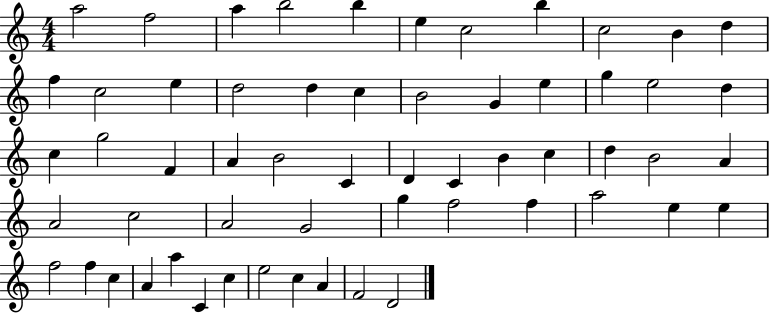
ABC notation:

X:1
T:
M:4/4
L:1/8
K:C
a4 f4 | a2 b4 b2 | e2 c4 b2 | c4 B2 d2 |
f2 c4 e2 | d4 d2 c2 | B4 G2 e2 | g2 e4 d2 |
c2 g4 F2 | A2 B4 C2 | D2 C2 B2 c2 | d2 B4 A2 |
A4 c4 | A4 G4 | g2 f4 f2 | a4 e2 e2 |
f4 f2 c2 | A2 a2 C2 c2 | e4 c2 A2 | F4 D4 |]